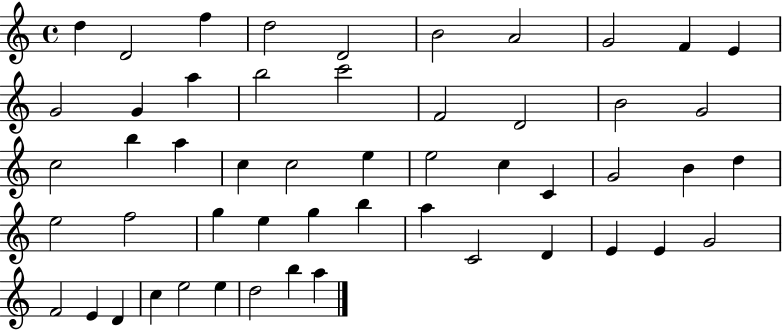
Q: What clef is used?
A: treble